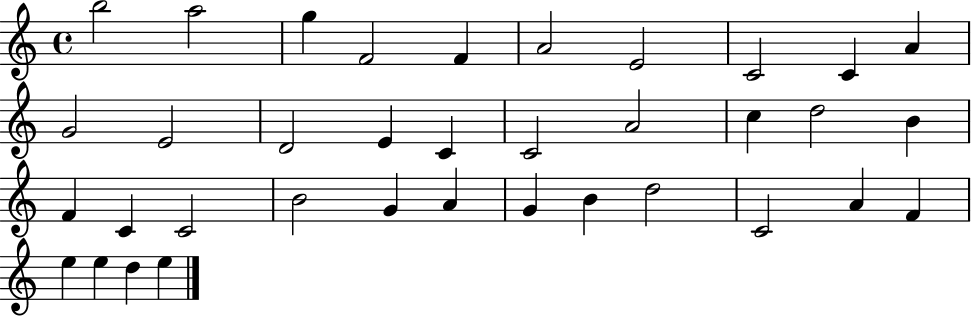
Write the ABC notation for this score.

X:1
T:
M:C
L:1/8
K:C
b4 a4 | g2 F4 F2 | A4 E4 | C4 C2 A2 |
G4 E4 | D4 E2 C2 | C4 A4 | c2 d4 B2 |
F2 C2 C4 | B4 G2 A2 | G2 B2 d4 | C4 A2 F2 |
e2 e2 d2 e2 |]